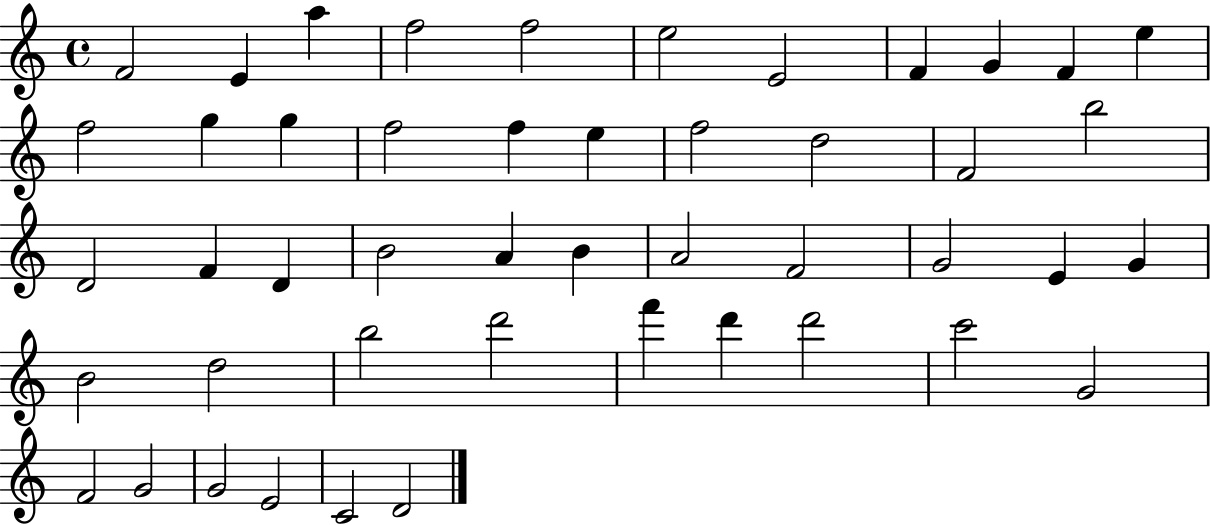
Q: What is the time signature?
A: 4/4